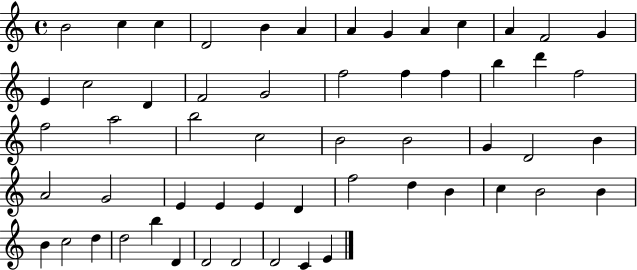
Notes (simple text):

B4/h C5/q C5/q D4/h B4/q A4/q A4/q G4/q A4/q C5/q A4/q F4/h G4/q E4/q C5/h D4/q F4/h G4/h F5/h F5/q F5/q B5/q D6/q F5/h F5/h A5/h B5/h C5/h B4/h B4/h G4/q D4/h B4/q A4/h G4/h E4/q E4/q E4/q D4/q F5/h D5/q B4/q C5/q B4/h B4/q B4/q C5/h D5/q D5/h B5/q D4/q D4/h D4/h D4/h C4/q E4/q